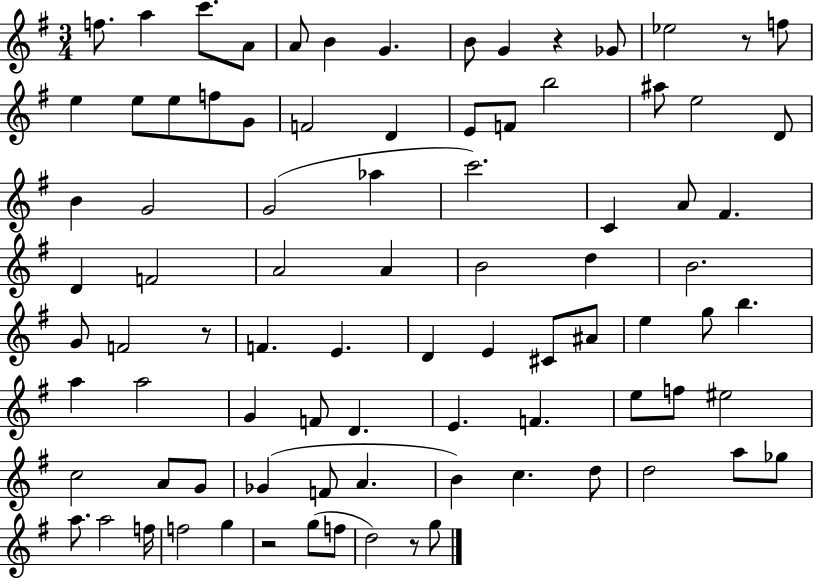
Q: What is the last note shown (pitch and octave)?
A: G5